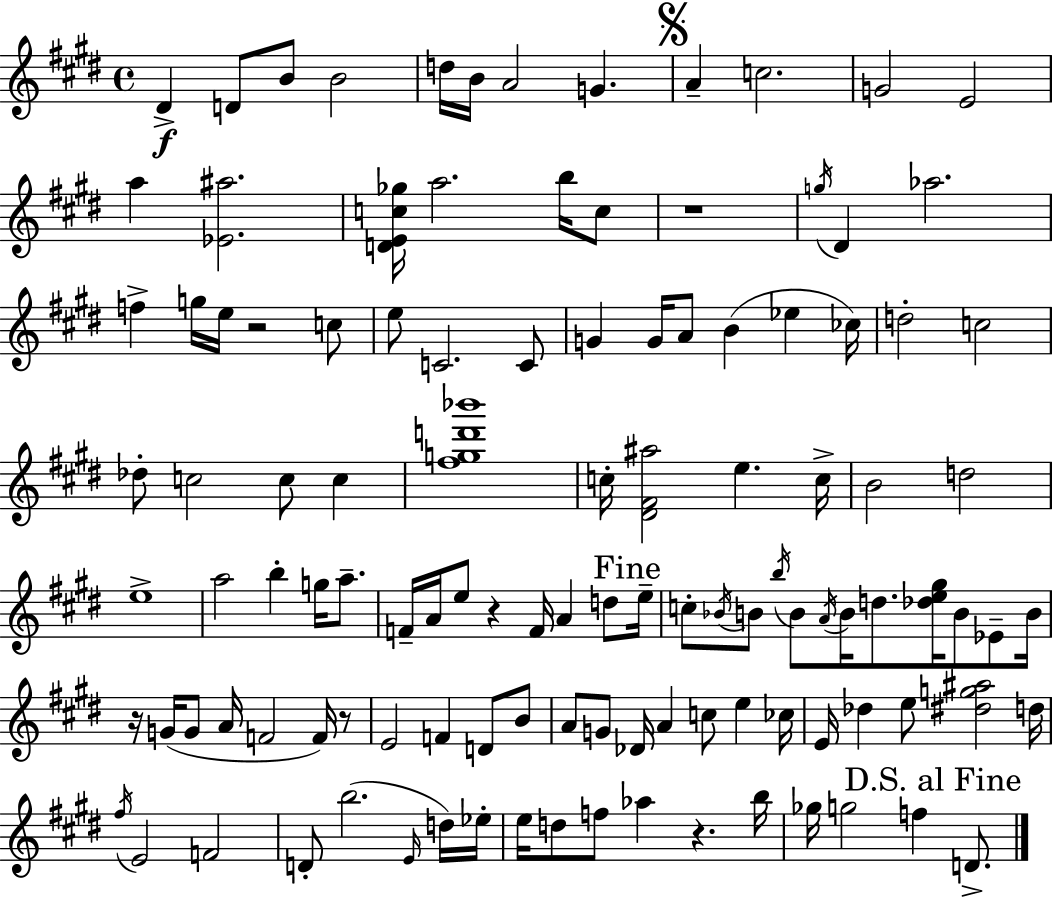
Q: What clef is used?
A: treble